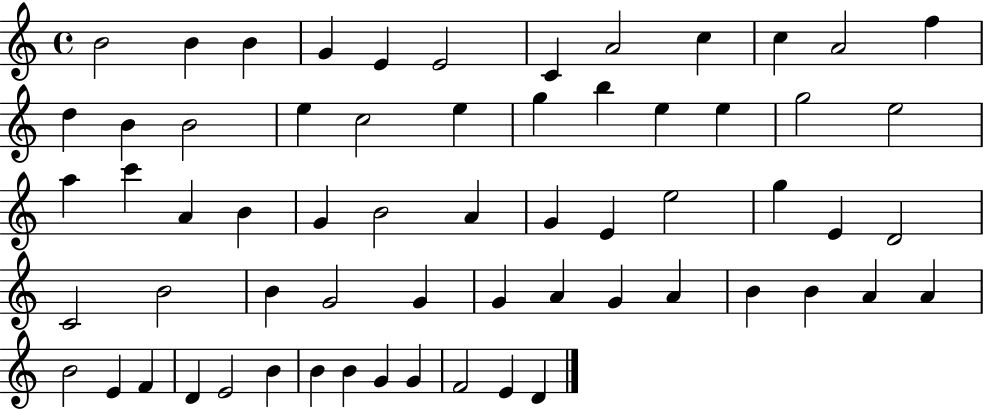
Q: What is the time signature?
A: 4/4